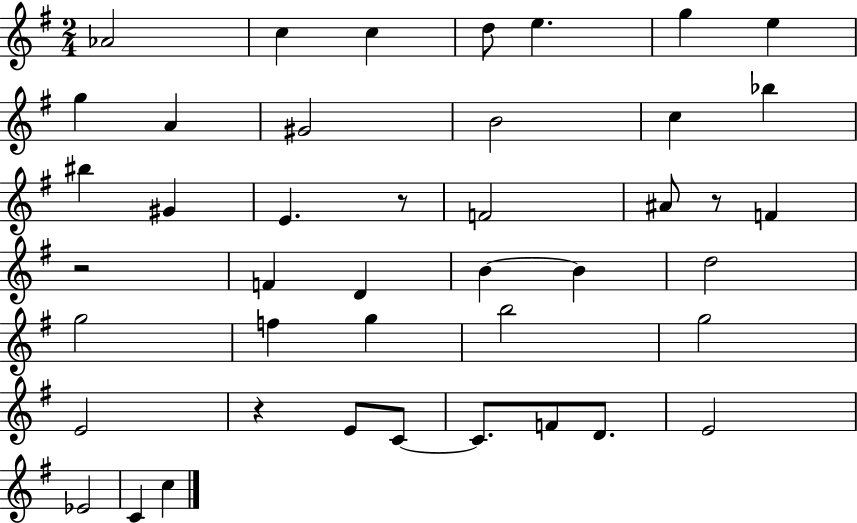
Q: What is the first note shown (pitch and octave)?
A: Ab4